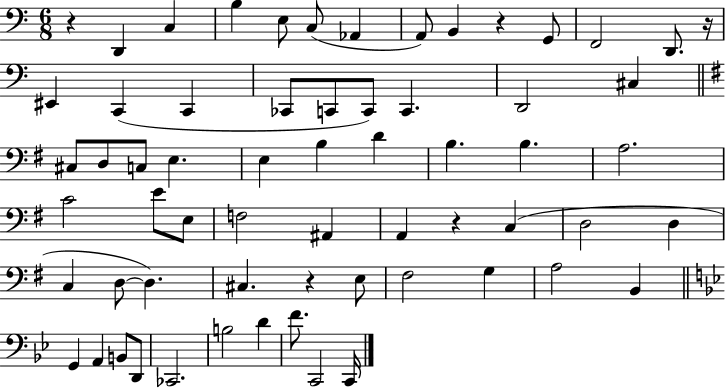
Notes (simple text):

R/q D2/q C3/q B3/q E3/e C3/e Ab2/q A2/e B2/q R/q G2/e F2/h D2/e. R/s E#2/q C2/q C2/q Cb2/e C2/e C2/e C2/q. D2/h C#3/q C#3/e D3/e C3/e E3/q. E3/q B3/q D4/q B3/q. B3/q. A3/h. C4/h E4/e E3/e F3/h A#2/q A2/q R/q C3/q D3/h D3/q C3/q D3/e D3/q. C#3/q. R/q E3/e F#3/h G3/q A3/h B2/q G2/q A2/q B2/e D2/e Cb2/h. B3/h D4/q F4/e. C2/h C2/s